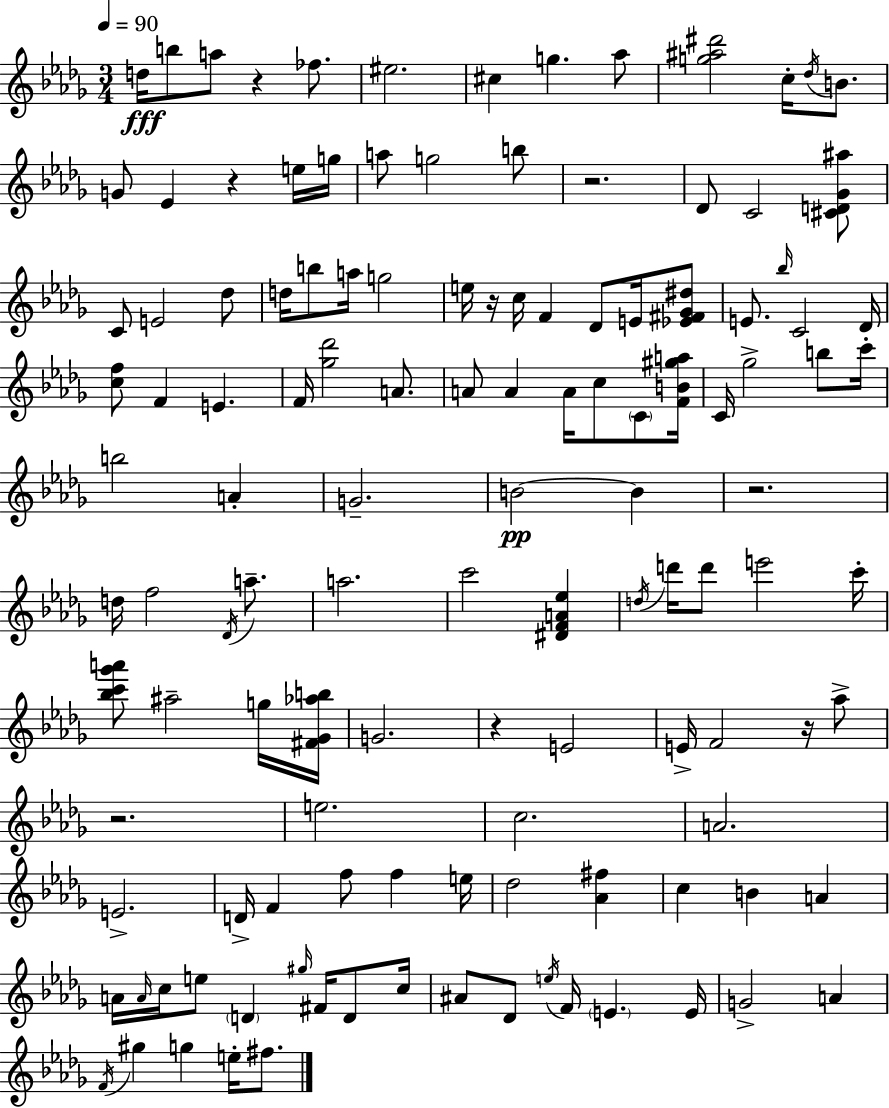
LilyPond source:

{
  \clef treble
  \numericTimeSignature
  \time 3/4
  \key bes \minor
  \tempo 4 = 90
  d''16\fff b''8 a''8 r4 fes''8. | eis''2. | cis''4 g''4. aes''8 | <g'' ais'' dis'''>2 c''16-. \acciaccatura { des''16 } b'8. | \break g'8 ees'4 r4 e''16 g''16 | a''8 g''2 b''8 | r2. | des'8 c'2 <cis' d' ges' ais''>8 | \break c'8 e'2 des''8 | d''16 b''8 a''16 g''2 | e''16 r16 c''16 f'4 des'8 e'16 <ees' fis' ges' dis''>8 | e'8. \grace { bes''16 } c'2 des'16 | \break <c'' f''>8 f'4 e'4. | f'16 <ges'' des'''>2 a'8. | a'8 a'4 a'16 c''8 \parenthesize c'8 <f' b' gis'' a''>16 | c'16 ges''2-> b''8 c'''16-. | \break b''2 a'4-. | g'2.-- | b'2~\pp b'4 | r2. | \break d''16 f''2 \acciaccatura { des'16 } a''8.-- | a''2. | c'''2 <dis' f' a' ees''>4 | \acciaccatura { d''16 } d'''16 d'''8 e'''2 c'''16-. | \break <bes'' c''' ges''' a'''>8 ais''2-- g''16 <fis' ges' aes'' b''>16 | g'2. | r4 e'2 | e'16-> f'2 r16 aes''8-> | \break r2. | e''2. | c''2. | a'2. | \break e'2.-> | d'16-> f'4 f''8 f''4 e''16 | des''2 <aes' fis''>4 | c''4 b'4 a'4 | \break a'16 \grace { a'16 } c''16 e''8 \parenthesize d'4 \grace { gis''16 } fis'16 d'8 c''16 | ais'8 des'8 \acciaccatura { e''16 } f'16 \parenthesize e'4. e'16 | g'2-> a'4 | \acciaccatura { f'16 } gis''4 g''4 e''16-. fis''8. | \break \bar "|."
}